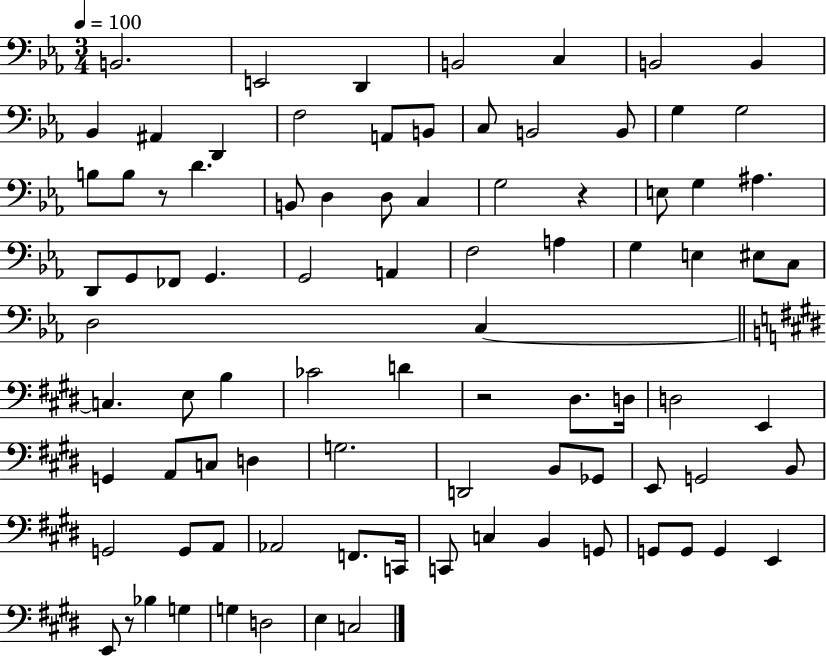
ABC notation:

X:1
T:
M:3/4
L:1/8
Q:1/4=100
K:Eb clef=bass
=B,,6 | =E,,4 D,,2 | =B,,4 C,2 | =B,,4 =B,,2 |
B,,2 ^A,,2 D,,2 | F,4 =A,, =B,, | C, =B,,4 =B,, | G,2 G,4 |
=B, =B, z D3 | =B,, D,2 D, C,2 | G,4 z2 | =E, G,2 ^A,3 |
D,, G,, _F,, G,,3 | G,,4 =A,,2 | F,4 =A,2 | G,2 =E,2 ^E, C, |
D,4 C,2- ||
K:E clef=bass
=C,3 E, B,2 | _C4 =D2 | z4 D,3/2 =D,/2 | =D,4 E,,2 |
=G,,2 A,, =C, =D,2 | =G,6 | =D,,4 B,, _G,, | E,, =G,,4 B,, |
=G,,4 =G,, A,, | _A,,4 =F,,3/2 =C,,/2 | =C,, =C,2 B,,2 =G,, | =G,, =G,, =G,,2 E,,2 |
E,, z _B,2 =G,2 | =G,2 =D,4 | E,2 =C,4 |]